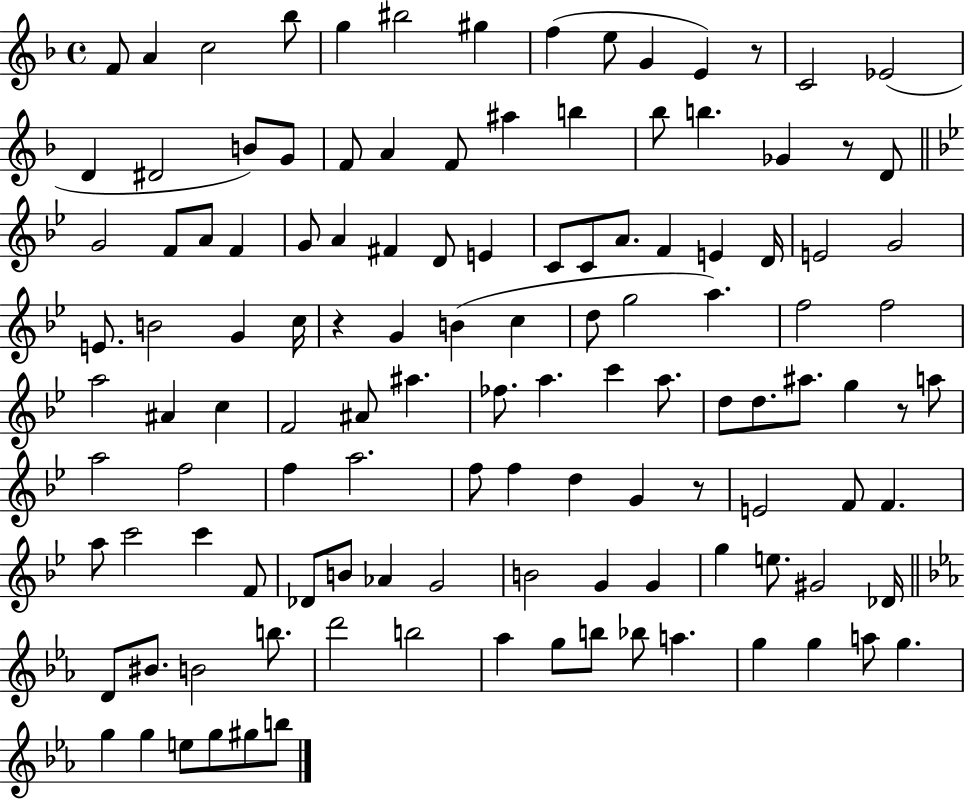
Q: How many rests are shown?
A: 5